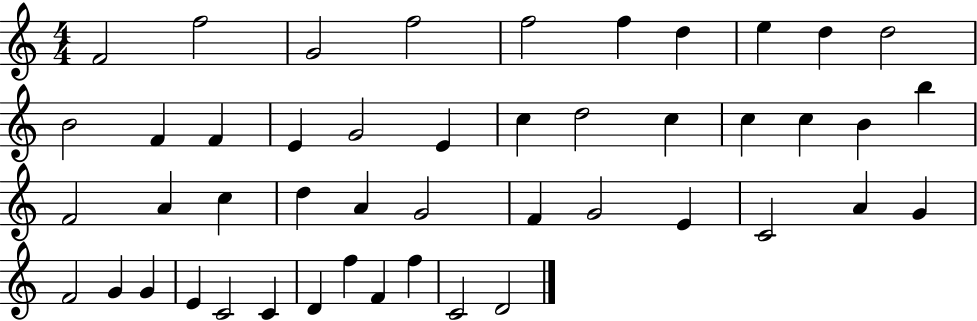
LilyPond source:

{
  \clef treble
  \numericTimeSignature
  \time 4/4
  \key c \major
  f'2 f''2 | g'2 f''2 | f''2 f''4 d''4 | e''4 d''4 d''2 | \break b'2 f'4 f'4 | e'4 g'2 e'4 | c''4 d''2 c''4 | c''4 c''4 b'4 b''4 | \break f'2 a'4 c''4 | d''4 a'4 g'2 | f'4 g'2 e'4 | c'2 a'4 g'4 | \break f'2 g'4 g'4 | e'4 c'2 c'4 | d'4 f''4 f'4 f''4 | c'2 d'2 | \break \bar "|."
}